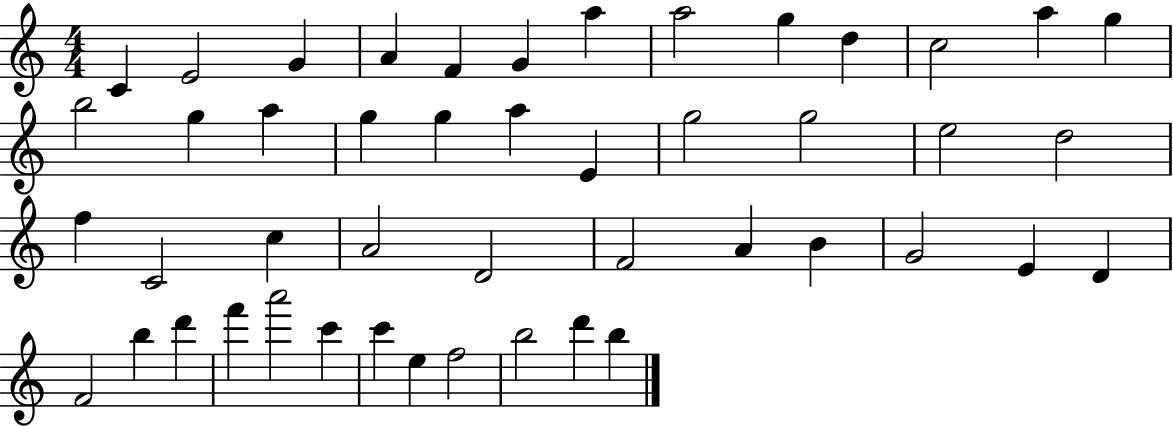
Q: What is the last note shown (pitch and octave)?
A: B5